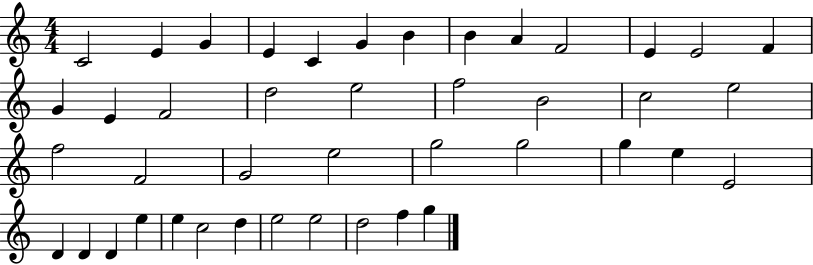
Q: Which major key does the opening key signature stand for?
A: C major